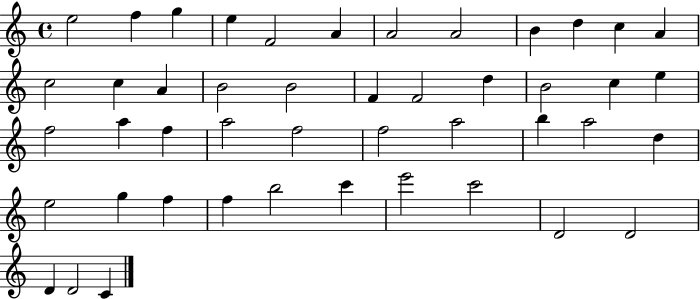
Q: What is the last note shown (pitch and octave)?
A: C4